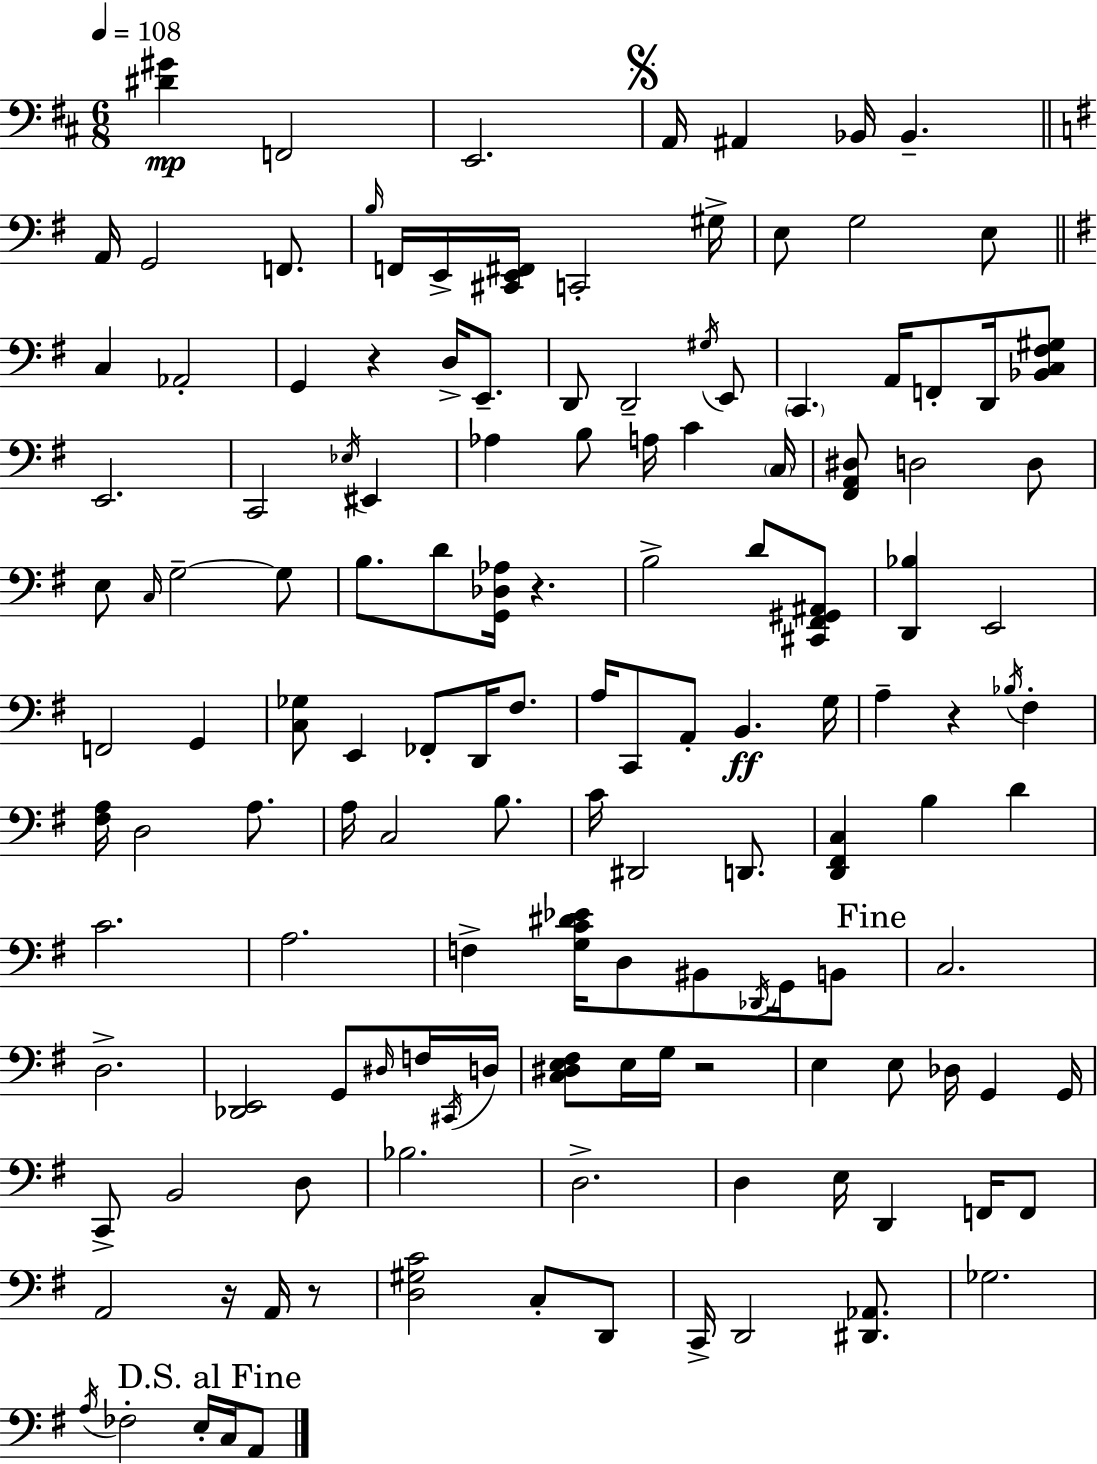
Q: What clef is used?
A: bass